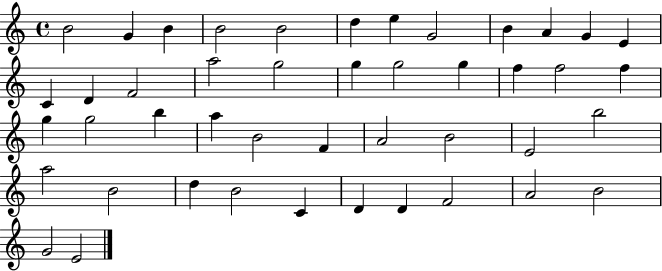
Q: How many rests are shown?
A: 0